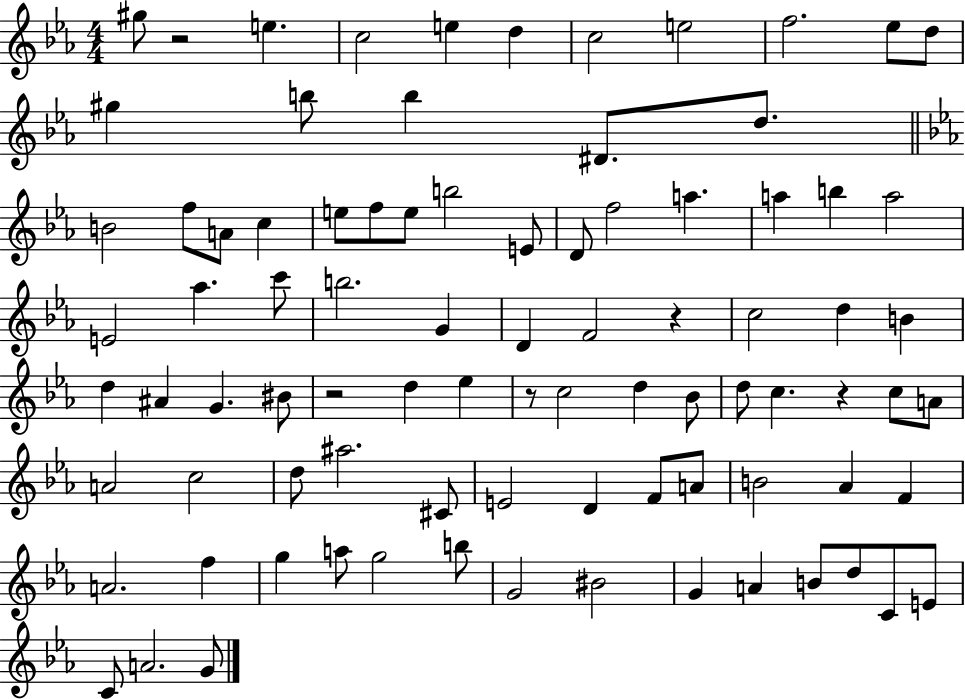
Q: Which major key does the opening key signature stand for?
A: Eb major